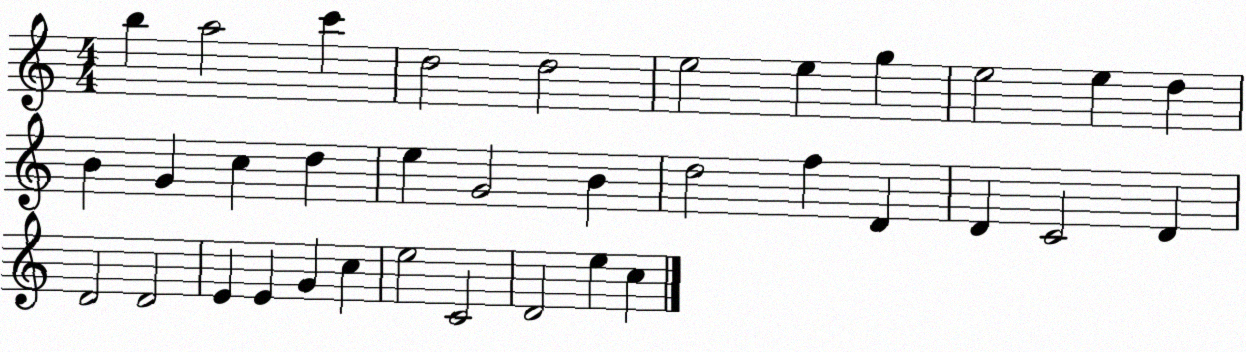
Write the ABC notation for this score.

X:1
T:
M:4/4
L:1/8
K:C
b2 a4 c'2 | d4 d4 | e4 e2 g2 | e4 e2 d2 |
B2 G2 c2 d2 | e2 G4 B2 | d4 f2 D2 | D2 C4 D2 |
D4 D4 | E2 E2 G2 c2 | e4 C4 | D4 e2 c2 |]